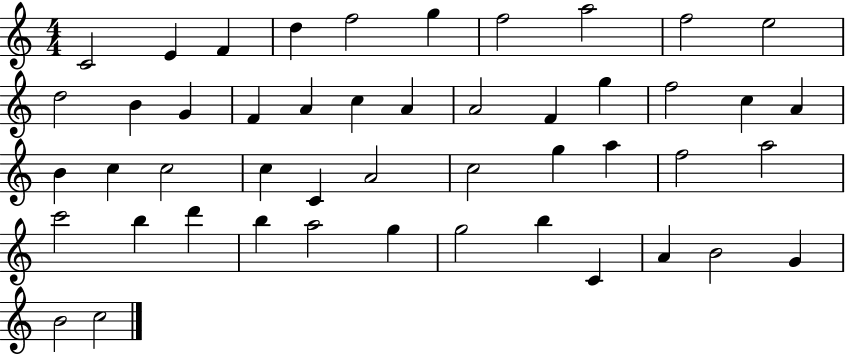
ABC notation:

X:1
T:
M:4/4
L:1/8
K:C
C4 E2 F2 | d2 f4 g2 | f4 a4 | f4 e4 |
d4 B2 G2 | F2 A2 c2 A2 | A4 F2 g2 | f4 c2 A2 |
B2 c2 c4 | c2 C2 A4 | c4 g2 a2 | f4 a4 |
c'4 b2 d'2 | b2 a4 g2 | g4 b2 C2 | A2 B4 G2 |
B4 c4 |]